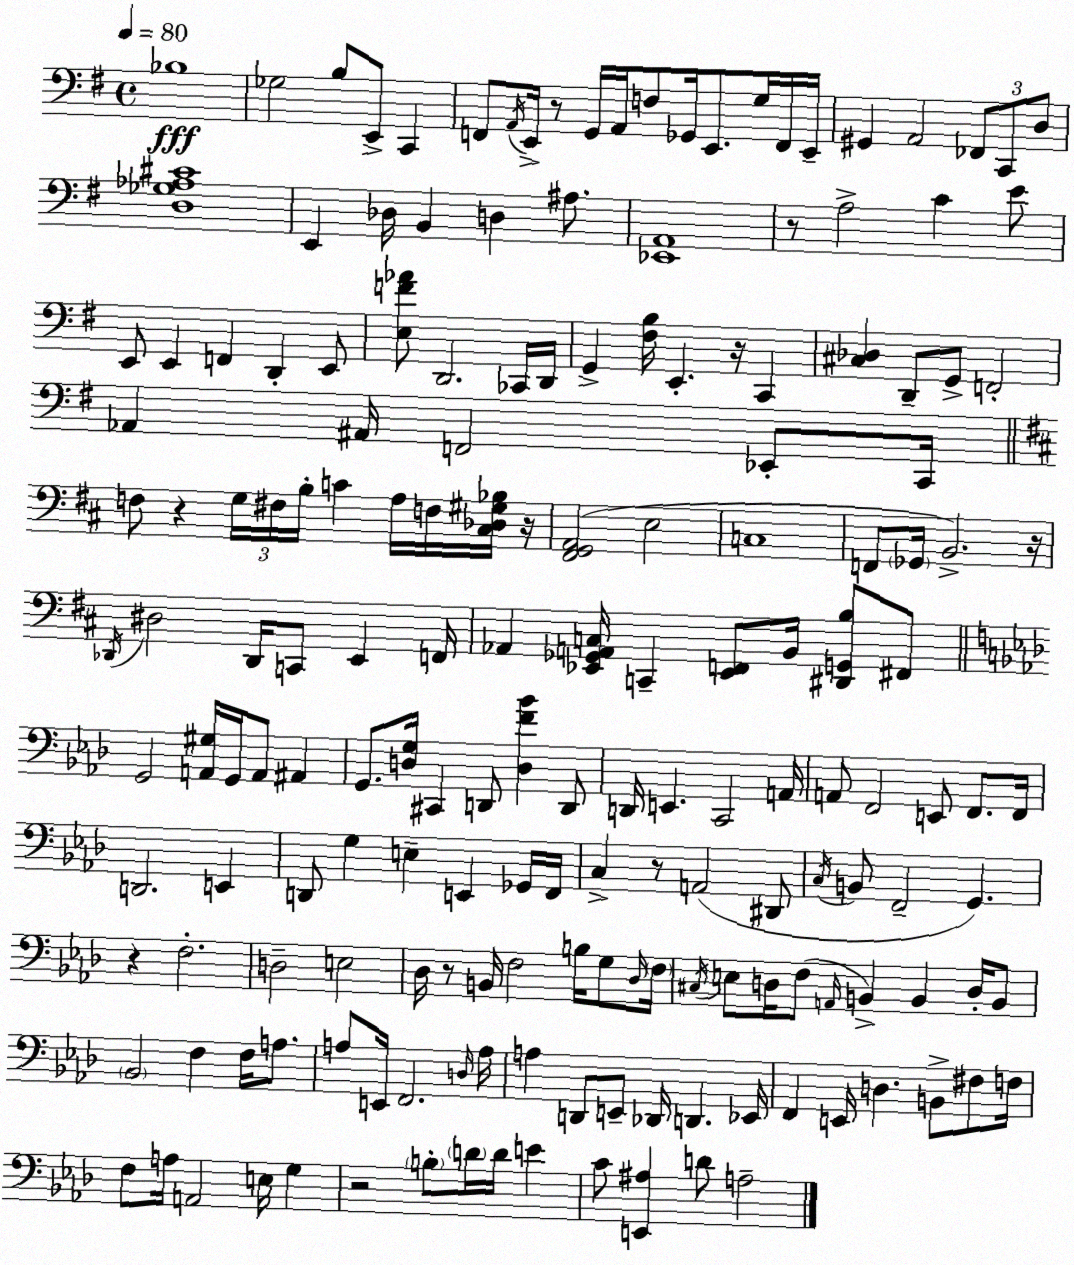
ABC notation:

X:1
T:
M:C
L:1/8
Q:1/4=80
K:Em clef=bass
!fff!_B,8 | _G,4 B, !accent!E,, C,,2 | =F,, {/A,,/2} !accent!E,,/2 z G,,/2 A,,/2 =F, _G,,/2 E,,3/2 =G,/2 =F,,/2 !tenuto!E,,/2 | ^G,,2 A,,4 (3_F,, C,, D, |
[D,_G,_A,^C]8 | E,,2 _D,/2 B,,2 =D,2 ^A,3/2 | [_E,,A,,]8 | z !accent!A,4 C2 E |
E,, E,,2 =F,,2 .D,,2 E,, | [E,=F_A] D,,6 _C,,/2 D,,/2 | !accent!G,,2 [F,B,]/2 .E,,3 z/2 C,,2 | [^C,_D,]2 !tenuto!=D,, !accent!G,, .=F,,4 |
_A,,2 ^A,,/2 =F,,4 ._E,, C,,/2 ||
K:D clef=bass
=F, z2 (3G,/2 ^F,/2 .B,/2 =C2 A,/2 =F,/2 [^C,_D,^G,_B,]/2 z/2 | ([F,,G,,A,,]4 E,4 | =C,8 | =F,, _G,,/2 !accent!B,,6) z/2 |
{/_D,,/2} ^D,4 _D,,/2 =C,, E,,2 =F,,/2 | _A,,2 [_E,,_G,,=A,,=C,]/2 !tenuto!=C,,2 [_E,,=F,,] B,,/2 [^D,,=G,,B,] ^F,, ||
K:Fm clef=bass
G,,4 [=A,,^G,]/2 =G,,/2 =A,, ^A,,2 | G,,3/2 [=D,G,]/2 ^C,,2 =D,, [=D,FB]2 =D,, | =D,,/2 =E,,3 C,,4 =A,,/2 | =A,, F,,4 =E,, F,,3/2 F,,/2 |
=D,,6 =E,,2 | =D,, G,2 !tenuto!=E,2 =E,,2 _G,,/2 F,,/2 | !accent!C,2 z (=A,,4 ^D,, | {/C,/2} =B,, !tenuto!F,,4 G,,3) |
z2 .F,6 | !tenuto!=D,4 =E,4 | D,/2 z =B,,/2 F,4 =B,/2 G, {D,/2} F,/2 | {/^C,/2} =E, =D,/2 (F, {=A,,/2} !accent!=B,,2) =B,,2 .=D,/2 =B,, |
B,,4 F,2 F,/2 =A,3/2 | =A, =E,,/2 F,,6 {=D,/2} =A,/2 | =A,2 =D,, !tenuto!=E,, _D,,/2 =D,,3 _E,,/2 | F,,2 =E,,/2 =D,3 !accent!=B,, ^F, =F,/2 |
F, =A,/2 =A,,4 =E,/2 G,2 | z4 .=B, =D/2 =D/2 =E2 | C [=E,,^A,]2 =D !tenuto!=A,4 |]